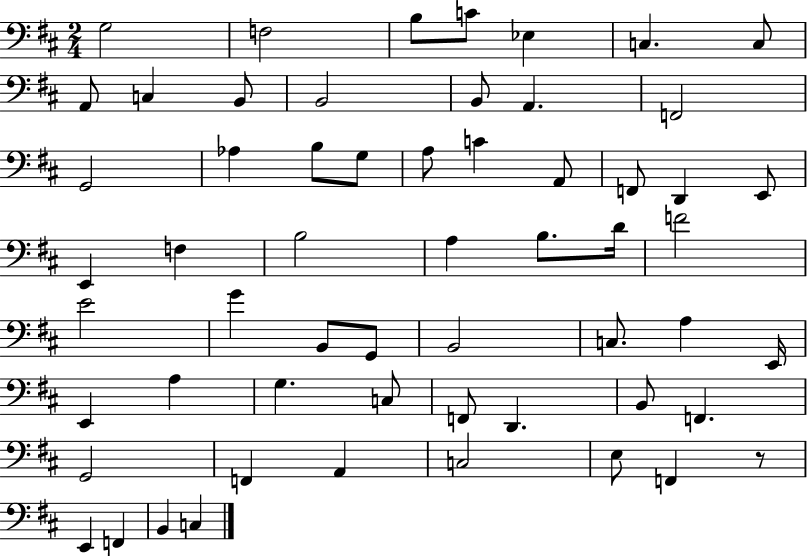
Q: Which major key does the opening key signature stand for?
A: D major